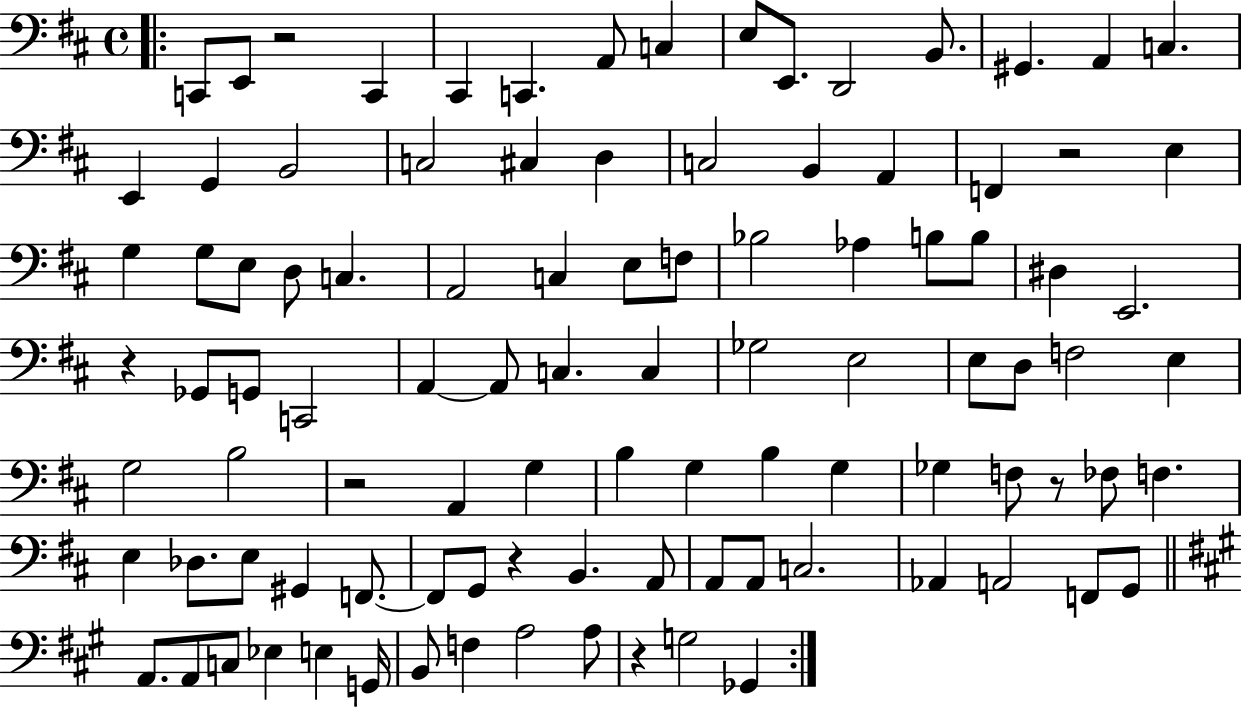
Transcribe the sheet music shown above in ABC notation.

X:1
T:
M:C
L:1/8
K:D clef=bass
|: =C,, E,, z4 =C,,2 | C,,2 =C,,3 A,, =C,2 | E, E,,3/2 D,,4 B,,3/2 | ^G,,3 A,,2 =C,3 |
E,,2 G,,2 B,,4 | =C,4 ^C,2 D,2 | =C,4 B,,2 A,,2 | =F,,2 z4 E,2 |
G,2 G, E, D, =C,3 | A,,4 =C,2 E, =F, | _B,4 _A,2 =B, =B, | ^D,2 E,,6 |
z2 _G,, =G,, =C,,4 | A,,2- A,, =C,3 =C,2 | _G,4 E,4 | E, D, =F,4 E,2 |
G,4 B,4 | z4 A,,2 G,2 | B,2 G,2 B,2 G,2 | _G,2 =F, z _F, =F,3 |
E,2 _D,3/2 E, ^G,,2 =F,,3/2- | =F,, G,, z2 B,,3 A,, | A,, A,, =C,6 | _A,,2 =A,,4 =F,, G,, ||
K:A clef=bass
A,,3/2 A,, =C, _E,2 =E,2 =G,,/2 | B,, =F,2 A,4 A, | z2 =G,4 _G,,2 :|